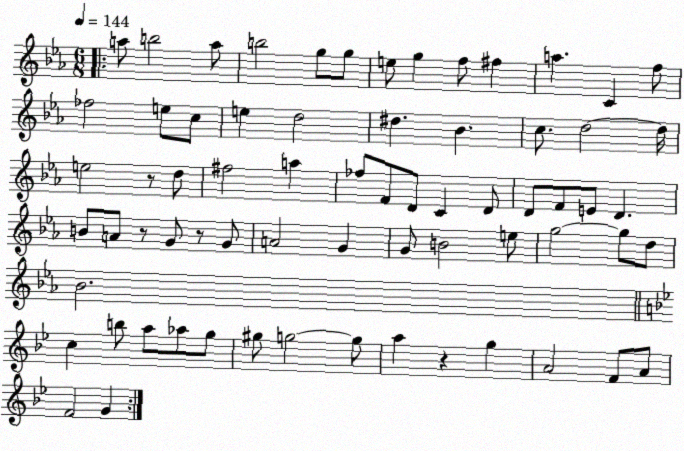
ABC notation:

X:1
T:
M:6/8
L:1/8
Q:1/4=144
K:Eb
|: =a =b4 =a | =b4 g g | =e g2 f ^f2 | =a3 C2 f |
_f4 =e c | =e2 d4 | ^d3 B3 | c3/2 d4- d/2 |
=e4 z d | ^f4 =a2 | _f =F D C2 D | D F =E D3 |
=B =A z G z G | =A4 G2 | G =B4 =e | g4- g d |
B6 ||
K:Bb
c2 =b a _a g | ^g =g4- =g | a2 z2 g2 | A4 F A |
F4 G2 :|